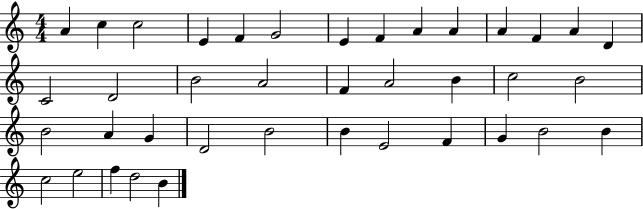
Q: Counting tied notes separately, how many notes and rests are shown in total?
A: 39